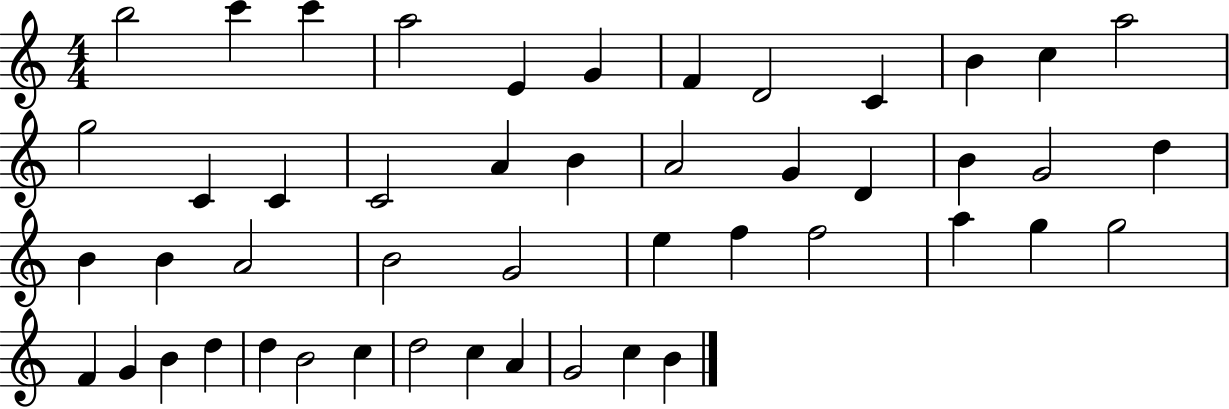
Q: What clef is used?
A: treble